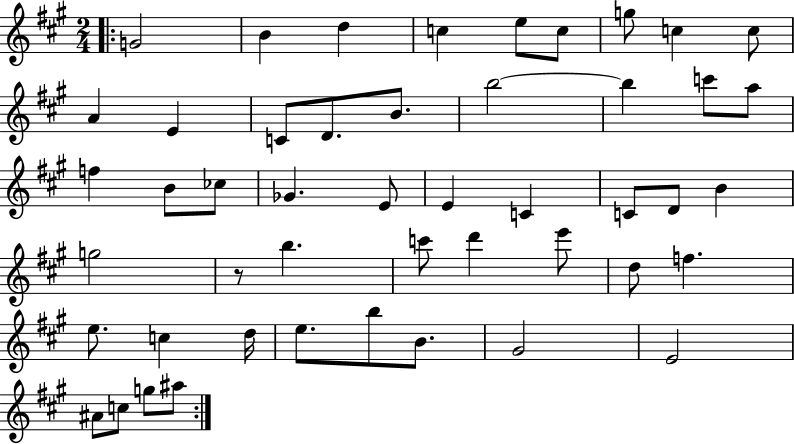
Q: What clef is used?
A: treble